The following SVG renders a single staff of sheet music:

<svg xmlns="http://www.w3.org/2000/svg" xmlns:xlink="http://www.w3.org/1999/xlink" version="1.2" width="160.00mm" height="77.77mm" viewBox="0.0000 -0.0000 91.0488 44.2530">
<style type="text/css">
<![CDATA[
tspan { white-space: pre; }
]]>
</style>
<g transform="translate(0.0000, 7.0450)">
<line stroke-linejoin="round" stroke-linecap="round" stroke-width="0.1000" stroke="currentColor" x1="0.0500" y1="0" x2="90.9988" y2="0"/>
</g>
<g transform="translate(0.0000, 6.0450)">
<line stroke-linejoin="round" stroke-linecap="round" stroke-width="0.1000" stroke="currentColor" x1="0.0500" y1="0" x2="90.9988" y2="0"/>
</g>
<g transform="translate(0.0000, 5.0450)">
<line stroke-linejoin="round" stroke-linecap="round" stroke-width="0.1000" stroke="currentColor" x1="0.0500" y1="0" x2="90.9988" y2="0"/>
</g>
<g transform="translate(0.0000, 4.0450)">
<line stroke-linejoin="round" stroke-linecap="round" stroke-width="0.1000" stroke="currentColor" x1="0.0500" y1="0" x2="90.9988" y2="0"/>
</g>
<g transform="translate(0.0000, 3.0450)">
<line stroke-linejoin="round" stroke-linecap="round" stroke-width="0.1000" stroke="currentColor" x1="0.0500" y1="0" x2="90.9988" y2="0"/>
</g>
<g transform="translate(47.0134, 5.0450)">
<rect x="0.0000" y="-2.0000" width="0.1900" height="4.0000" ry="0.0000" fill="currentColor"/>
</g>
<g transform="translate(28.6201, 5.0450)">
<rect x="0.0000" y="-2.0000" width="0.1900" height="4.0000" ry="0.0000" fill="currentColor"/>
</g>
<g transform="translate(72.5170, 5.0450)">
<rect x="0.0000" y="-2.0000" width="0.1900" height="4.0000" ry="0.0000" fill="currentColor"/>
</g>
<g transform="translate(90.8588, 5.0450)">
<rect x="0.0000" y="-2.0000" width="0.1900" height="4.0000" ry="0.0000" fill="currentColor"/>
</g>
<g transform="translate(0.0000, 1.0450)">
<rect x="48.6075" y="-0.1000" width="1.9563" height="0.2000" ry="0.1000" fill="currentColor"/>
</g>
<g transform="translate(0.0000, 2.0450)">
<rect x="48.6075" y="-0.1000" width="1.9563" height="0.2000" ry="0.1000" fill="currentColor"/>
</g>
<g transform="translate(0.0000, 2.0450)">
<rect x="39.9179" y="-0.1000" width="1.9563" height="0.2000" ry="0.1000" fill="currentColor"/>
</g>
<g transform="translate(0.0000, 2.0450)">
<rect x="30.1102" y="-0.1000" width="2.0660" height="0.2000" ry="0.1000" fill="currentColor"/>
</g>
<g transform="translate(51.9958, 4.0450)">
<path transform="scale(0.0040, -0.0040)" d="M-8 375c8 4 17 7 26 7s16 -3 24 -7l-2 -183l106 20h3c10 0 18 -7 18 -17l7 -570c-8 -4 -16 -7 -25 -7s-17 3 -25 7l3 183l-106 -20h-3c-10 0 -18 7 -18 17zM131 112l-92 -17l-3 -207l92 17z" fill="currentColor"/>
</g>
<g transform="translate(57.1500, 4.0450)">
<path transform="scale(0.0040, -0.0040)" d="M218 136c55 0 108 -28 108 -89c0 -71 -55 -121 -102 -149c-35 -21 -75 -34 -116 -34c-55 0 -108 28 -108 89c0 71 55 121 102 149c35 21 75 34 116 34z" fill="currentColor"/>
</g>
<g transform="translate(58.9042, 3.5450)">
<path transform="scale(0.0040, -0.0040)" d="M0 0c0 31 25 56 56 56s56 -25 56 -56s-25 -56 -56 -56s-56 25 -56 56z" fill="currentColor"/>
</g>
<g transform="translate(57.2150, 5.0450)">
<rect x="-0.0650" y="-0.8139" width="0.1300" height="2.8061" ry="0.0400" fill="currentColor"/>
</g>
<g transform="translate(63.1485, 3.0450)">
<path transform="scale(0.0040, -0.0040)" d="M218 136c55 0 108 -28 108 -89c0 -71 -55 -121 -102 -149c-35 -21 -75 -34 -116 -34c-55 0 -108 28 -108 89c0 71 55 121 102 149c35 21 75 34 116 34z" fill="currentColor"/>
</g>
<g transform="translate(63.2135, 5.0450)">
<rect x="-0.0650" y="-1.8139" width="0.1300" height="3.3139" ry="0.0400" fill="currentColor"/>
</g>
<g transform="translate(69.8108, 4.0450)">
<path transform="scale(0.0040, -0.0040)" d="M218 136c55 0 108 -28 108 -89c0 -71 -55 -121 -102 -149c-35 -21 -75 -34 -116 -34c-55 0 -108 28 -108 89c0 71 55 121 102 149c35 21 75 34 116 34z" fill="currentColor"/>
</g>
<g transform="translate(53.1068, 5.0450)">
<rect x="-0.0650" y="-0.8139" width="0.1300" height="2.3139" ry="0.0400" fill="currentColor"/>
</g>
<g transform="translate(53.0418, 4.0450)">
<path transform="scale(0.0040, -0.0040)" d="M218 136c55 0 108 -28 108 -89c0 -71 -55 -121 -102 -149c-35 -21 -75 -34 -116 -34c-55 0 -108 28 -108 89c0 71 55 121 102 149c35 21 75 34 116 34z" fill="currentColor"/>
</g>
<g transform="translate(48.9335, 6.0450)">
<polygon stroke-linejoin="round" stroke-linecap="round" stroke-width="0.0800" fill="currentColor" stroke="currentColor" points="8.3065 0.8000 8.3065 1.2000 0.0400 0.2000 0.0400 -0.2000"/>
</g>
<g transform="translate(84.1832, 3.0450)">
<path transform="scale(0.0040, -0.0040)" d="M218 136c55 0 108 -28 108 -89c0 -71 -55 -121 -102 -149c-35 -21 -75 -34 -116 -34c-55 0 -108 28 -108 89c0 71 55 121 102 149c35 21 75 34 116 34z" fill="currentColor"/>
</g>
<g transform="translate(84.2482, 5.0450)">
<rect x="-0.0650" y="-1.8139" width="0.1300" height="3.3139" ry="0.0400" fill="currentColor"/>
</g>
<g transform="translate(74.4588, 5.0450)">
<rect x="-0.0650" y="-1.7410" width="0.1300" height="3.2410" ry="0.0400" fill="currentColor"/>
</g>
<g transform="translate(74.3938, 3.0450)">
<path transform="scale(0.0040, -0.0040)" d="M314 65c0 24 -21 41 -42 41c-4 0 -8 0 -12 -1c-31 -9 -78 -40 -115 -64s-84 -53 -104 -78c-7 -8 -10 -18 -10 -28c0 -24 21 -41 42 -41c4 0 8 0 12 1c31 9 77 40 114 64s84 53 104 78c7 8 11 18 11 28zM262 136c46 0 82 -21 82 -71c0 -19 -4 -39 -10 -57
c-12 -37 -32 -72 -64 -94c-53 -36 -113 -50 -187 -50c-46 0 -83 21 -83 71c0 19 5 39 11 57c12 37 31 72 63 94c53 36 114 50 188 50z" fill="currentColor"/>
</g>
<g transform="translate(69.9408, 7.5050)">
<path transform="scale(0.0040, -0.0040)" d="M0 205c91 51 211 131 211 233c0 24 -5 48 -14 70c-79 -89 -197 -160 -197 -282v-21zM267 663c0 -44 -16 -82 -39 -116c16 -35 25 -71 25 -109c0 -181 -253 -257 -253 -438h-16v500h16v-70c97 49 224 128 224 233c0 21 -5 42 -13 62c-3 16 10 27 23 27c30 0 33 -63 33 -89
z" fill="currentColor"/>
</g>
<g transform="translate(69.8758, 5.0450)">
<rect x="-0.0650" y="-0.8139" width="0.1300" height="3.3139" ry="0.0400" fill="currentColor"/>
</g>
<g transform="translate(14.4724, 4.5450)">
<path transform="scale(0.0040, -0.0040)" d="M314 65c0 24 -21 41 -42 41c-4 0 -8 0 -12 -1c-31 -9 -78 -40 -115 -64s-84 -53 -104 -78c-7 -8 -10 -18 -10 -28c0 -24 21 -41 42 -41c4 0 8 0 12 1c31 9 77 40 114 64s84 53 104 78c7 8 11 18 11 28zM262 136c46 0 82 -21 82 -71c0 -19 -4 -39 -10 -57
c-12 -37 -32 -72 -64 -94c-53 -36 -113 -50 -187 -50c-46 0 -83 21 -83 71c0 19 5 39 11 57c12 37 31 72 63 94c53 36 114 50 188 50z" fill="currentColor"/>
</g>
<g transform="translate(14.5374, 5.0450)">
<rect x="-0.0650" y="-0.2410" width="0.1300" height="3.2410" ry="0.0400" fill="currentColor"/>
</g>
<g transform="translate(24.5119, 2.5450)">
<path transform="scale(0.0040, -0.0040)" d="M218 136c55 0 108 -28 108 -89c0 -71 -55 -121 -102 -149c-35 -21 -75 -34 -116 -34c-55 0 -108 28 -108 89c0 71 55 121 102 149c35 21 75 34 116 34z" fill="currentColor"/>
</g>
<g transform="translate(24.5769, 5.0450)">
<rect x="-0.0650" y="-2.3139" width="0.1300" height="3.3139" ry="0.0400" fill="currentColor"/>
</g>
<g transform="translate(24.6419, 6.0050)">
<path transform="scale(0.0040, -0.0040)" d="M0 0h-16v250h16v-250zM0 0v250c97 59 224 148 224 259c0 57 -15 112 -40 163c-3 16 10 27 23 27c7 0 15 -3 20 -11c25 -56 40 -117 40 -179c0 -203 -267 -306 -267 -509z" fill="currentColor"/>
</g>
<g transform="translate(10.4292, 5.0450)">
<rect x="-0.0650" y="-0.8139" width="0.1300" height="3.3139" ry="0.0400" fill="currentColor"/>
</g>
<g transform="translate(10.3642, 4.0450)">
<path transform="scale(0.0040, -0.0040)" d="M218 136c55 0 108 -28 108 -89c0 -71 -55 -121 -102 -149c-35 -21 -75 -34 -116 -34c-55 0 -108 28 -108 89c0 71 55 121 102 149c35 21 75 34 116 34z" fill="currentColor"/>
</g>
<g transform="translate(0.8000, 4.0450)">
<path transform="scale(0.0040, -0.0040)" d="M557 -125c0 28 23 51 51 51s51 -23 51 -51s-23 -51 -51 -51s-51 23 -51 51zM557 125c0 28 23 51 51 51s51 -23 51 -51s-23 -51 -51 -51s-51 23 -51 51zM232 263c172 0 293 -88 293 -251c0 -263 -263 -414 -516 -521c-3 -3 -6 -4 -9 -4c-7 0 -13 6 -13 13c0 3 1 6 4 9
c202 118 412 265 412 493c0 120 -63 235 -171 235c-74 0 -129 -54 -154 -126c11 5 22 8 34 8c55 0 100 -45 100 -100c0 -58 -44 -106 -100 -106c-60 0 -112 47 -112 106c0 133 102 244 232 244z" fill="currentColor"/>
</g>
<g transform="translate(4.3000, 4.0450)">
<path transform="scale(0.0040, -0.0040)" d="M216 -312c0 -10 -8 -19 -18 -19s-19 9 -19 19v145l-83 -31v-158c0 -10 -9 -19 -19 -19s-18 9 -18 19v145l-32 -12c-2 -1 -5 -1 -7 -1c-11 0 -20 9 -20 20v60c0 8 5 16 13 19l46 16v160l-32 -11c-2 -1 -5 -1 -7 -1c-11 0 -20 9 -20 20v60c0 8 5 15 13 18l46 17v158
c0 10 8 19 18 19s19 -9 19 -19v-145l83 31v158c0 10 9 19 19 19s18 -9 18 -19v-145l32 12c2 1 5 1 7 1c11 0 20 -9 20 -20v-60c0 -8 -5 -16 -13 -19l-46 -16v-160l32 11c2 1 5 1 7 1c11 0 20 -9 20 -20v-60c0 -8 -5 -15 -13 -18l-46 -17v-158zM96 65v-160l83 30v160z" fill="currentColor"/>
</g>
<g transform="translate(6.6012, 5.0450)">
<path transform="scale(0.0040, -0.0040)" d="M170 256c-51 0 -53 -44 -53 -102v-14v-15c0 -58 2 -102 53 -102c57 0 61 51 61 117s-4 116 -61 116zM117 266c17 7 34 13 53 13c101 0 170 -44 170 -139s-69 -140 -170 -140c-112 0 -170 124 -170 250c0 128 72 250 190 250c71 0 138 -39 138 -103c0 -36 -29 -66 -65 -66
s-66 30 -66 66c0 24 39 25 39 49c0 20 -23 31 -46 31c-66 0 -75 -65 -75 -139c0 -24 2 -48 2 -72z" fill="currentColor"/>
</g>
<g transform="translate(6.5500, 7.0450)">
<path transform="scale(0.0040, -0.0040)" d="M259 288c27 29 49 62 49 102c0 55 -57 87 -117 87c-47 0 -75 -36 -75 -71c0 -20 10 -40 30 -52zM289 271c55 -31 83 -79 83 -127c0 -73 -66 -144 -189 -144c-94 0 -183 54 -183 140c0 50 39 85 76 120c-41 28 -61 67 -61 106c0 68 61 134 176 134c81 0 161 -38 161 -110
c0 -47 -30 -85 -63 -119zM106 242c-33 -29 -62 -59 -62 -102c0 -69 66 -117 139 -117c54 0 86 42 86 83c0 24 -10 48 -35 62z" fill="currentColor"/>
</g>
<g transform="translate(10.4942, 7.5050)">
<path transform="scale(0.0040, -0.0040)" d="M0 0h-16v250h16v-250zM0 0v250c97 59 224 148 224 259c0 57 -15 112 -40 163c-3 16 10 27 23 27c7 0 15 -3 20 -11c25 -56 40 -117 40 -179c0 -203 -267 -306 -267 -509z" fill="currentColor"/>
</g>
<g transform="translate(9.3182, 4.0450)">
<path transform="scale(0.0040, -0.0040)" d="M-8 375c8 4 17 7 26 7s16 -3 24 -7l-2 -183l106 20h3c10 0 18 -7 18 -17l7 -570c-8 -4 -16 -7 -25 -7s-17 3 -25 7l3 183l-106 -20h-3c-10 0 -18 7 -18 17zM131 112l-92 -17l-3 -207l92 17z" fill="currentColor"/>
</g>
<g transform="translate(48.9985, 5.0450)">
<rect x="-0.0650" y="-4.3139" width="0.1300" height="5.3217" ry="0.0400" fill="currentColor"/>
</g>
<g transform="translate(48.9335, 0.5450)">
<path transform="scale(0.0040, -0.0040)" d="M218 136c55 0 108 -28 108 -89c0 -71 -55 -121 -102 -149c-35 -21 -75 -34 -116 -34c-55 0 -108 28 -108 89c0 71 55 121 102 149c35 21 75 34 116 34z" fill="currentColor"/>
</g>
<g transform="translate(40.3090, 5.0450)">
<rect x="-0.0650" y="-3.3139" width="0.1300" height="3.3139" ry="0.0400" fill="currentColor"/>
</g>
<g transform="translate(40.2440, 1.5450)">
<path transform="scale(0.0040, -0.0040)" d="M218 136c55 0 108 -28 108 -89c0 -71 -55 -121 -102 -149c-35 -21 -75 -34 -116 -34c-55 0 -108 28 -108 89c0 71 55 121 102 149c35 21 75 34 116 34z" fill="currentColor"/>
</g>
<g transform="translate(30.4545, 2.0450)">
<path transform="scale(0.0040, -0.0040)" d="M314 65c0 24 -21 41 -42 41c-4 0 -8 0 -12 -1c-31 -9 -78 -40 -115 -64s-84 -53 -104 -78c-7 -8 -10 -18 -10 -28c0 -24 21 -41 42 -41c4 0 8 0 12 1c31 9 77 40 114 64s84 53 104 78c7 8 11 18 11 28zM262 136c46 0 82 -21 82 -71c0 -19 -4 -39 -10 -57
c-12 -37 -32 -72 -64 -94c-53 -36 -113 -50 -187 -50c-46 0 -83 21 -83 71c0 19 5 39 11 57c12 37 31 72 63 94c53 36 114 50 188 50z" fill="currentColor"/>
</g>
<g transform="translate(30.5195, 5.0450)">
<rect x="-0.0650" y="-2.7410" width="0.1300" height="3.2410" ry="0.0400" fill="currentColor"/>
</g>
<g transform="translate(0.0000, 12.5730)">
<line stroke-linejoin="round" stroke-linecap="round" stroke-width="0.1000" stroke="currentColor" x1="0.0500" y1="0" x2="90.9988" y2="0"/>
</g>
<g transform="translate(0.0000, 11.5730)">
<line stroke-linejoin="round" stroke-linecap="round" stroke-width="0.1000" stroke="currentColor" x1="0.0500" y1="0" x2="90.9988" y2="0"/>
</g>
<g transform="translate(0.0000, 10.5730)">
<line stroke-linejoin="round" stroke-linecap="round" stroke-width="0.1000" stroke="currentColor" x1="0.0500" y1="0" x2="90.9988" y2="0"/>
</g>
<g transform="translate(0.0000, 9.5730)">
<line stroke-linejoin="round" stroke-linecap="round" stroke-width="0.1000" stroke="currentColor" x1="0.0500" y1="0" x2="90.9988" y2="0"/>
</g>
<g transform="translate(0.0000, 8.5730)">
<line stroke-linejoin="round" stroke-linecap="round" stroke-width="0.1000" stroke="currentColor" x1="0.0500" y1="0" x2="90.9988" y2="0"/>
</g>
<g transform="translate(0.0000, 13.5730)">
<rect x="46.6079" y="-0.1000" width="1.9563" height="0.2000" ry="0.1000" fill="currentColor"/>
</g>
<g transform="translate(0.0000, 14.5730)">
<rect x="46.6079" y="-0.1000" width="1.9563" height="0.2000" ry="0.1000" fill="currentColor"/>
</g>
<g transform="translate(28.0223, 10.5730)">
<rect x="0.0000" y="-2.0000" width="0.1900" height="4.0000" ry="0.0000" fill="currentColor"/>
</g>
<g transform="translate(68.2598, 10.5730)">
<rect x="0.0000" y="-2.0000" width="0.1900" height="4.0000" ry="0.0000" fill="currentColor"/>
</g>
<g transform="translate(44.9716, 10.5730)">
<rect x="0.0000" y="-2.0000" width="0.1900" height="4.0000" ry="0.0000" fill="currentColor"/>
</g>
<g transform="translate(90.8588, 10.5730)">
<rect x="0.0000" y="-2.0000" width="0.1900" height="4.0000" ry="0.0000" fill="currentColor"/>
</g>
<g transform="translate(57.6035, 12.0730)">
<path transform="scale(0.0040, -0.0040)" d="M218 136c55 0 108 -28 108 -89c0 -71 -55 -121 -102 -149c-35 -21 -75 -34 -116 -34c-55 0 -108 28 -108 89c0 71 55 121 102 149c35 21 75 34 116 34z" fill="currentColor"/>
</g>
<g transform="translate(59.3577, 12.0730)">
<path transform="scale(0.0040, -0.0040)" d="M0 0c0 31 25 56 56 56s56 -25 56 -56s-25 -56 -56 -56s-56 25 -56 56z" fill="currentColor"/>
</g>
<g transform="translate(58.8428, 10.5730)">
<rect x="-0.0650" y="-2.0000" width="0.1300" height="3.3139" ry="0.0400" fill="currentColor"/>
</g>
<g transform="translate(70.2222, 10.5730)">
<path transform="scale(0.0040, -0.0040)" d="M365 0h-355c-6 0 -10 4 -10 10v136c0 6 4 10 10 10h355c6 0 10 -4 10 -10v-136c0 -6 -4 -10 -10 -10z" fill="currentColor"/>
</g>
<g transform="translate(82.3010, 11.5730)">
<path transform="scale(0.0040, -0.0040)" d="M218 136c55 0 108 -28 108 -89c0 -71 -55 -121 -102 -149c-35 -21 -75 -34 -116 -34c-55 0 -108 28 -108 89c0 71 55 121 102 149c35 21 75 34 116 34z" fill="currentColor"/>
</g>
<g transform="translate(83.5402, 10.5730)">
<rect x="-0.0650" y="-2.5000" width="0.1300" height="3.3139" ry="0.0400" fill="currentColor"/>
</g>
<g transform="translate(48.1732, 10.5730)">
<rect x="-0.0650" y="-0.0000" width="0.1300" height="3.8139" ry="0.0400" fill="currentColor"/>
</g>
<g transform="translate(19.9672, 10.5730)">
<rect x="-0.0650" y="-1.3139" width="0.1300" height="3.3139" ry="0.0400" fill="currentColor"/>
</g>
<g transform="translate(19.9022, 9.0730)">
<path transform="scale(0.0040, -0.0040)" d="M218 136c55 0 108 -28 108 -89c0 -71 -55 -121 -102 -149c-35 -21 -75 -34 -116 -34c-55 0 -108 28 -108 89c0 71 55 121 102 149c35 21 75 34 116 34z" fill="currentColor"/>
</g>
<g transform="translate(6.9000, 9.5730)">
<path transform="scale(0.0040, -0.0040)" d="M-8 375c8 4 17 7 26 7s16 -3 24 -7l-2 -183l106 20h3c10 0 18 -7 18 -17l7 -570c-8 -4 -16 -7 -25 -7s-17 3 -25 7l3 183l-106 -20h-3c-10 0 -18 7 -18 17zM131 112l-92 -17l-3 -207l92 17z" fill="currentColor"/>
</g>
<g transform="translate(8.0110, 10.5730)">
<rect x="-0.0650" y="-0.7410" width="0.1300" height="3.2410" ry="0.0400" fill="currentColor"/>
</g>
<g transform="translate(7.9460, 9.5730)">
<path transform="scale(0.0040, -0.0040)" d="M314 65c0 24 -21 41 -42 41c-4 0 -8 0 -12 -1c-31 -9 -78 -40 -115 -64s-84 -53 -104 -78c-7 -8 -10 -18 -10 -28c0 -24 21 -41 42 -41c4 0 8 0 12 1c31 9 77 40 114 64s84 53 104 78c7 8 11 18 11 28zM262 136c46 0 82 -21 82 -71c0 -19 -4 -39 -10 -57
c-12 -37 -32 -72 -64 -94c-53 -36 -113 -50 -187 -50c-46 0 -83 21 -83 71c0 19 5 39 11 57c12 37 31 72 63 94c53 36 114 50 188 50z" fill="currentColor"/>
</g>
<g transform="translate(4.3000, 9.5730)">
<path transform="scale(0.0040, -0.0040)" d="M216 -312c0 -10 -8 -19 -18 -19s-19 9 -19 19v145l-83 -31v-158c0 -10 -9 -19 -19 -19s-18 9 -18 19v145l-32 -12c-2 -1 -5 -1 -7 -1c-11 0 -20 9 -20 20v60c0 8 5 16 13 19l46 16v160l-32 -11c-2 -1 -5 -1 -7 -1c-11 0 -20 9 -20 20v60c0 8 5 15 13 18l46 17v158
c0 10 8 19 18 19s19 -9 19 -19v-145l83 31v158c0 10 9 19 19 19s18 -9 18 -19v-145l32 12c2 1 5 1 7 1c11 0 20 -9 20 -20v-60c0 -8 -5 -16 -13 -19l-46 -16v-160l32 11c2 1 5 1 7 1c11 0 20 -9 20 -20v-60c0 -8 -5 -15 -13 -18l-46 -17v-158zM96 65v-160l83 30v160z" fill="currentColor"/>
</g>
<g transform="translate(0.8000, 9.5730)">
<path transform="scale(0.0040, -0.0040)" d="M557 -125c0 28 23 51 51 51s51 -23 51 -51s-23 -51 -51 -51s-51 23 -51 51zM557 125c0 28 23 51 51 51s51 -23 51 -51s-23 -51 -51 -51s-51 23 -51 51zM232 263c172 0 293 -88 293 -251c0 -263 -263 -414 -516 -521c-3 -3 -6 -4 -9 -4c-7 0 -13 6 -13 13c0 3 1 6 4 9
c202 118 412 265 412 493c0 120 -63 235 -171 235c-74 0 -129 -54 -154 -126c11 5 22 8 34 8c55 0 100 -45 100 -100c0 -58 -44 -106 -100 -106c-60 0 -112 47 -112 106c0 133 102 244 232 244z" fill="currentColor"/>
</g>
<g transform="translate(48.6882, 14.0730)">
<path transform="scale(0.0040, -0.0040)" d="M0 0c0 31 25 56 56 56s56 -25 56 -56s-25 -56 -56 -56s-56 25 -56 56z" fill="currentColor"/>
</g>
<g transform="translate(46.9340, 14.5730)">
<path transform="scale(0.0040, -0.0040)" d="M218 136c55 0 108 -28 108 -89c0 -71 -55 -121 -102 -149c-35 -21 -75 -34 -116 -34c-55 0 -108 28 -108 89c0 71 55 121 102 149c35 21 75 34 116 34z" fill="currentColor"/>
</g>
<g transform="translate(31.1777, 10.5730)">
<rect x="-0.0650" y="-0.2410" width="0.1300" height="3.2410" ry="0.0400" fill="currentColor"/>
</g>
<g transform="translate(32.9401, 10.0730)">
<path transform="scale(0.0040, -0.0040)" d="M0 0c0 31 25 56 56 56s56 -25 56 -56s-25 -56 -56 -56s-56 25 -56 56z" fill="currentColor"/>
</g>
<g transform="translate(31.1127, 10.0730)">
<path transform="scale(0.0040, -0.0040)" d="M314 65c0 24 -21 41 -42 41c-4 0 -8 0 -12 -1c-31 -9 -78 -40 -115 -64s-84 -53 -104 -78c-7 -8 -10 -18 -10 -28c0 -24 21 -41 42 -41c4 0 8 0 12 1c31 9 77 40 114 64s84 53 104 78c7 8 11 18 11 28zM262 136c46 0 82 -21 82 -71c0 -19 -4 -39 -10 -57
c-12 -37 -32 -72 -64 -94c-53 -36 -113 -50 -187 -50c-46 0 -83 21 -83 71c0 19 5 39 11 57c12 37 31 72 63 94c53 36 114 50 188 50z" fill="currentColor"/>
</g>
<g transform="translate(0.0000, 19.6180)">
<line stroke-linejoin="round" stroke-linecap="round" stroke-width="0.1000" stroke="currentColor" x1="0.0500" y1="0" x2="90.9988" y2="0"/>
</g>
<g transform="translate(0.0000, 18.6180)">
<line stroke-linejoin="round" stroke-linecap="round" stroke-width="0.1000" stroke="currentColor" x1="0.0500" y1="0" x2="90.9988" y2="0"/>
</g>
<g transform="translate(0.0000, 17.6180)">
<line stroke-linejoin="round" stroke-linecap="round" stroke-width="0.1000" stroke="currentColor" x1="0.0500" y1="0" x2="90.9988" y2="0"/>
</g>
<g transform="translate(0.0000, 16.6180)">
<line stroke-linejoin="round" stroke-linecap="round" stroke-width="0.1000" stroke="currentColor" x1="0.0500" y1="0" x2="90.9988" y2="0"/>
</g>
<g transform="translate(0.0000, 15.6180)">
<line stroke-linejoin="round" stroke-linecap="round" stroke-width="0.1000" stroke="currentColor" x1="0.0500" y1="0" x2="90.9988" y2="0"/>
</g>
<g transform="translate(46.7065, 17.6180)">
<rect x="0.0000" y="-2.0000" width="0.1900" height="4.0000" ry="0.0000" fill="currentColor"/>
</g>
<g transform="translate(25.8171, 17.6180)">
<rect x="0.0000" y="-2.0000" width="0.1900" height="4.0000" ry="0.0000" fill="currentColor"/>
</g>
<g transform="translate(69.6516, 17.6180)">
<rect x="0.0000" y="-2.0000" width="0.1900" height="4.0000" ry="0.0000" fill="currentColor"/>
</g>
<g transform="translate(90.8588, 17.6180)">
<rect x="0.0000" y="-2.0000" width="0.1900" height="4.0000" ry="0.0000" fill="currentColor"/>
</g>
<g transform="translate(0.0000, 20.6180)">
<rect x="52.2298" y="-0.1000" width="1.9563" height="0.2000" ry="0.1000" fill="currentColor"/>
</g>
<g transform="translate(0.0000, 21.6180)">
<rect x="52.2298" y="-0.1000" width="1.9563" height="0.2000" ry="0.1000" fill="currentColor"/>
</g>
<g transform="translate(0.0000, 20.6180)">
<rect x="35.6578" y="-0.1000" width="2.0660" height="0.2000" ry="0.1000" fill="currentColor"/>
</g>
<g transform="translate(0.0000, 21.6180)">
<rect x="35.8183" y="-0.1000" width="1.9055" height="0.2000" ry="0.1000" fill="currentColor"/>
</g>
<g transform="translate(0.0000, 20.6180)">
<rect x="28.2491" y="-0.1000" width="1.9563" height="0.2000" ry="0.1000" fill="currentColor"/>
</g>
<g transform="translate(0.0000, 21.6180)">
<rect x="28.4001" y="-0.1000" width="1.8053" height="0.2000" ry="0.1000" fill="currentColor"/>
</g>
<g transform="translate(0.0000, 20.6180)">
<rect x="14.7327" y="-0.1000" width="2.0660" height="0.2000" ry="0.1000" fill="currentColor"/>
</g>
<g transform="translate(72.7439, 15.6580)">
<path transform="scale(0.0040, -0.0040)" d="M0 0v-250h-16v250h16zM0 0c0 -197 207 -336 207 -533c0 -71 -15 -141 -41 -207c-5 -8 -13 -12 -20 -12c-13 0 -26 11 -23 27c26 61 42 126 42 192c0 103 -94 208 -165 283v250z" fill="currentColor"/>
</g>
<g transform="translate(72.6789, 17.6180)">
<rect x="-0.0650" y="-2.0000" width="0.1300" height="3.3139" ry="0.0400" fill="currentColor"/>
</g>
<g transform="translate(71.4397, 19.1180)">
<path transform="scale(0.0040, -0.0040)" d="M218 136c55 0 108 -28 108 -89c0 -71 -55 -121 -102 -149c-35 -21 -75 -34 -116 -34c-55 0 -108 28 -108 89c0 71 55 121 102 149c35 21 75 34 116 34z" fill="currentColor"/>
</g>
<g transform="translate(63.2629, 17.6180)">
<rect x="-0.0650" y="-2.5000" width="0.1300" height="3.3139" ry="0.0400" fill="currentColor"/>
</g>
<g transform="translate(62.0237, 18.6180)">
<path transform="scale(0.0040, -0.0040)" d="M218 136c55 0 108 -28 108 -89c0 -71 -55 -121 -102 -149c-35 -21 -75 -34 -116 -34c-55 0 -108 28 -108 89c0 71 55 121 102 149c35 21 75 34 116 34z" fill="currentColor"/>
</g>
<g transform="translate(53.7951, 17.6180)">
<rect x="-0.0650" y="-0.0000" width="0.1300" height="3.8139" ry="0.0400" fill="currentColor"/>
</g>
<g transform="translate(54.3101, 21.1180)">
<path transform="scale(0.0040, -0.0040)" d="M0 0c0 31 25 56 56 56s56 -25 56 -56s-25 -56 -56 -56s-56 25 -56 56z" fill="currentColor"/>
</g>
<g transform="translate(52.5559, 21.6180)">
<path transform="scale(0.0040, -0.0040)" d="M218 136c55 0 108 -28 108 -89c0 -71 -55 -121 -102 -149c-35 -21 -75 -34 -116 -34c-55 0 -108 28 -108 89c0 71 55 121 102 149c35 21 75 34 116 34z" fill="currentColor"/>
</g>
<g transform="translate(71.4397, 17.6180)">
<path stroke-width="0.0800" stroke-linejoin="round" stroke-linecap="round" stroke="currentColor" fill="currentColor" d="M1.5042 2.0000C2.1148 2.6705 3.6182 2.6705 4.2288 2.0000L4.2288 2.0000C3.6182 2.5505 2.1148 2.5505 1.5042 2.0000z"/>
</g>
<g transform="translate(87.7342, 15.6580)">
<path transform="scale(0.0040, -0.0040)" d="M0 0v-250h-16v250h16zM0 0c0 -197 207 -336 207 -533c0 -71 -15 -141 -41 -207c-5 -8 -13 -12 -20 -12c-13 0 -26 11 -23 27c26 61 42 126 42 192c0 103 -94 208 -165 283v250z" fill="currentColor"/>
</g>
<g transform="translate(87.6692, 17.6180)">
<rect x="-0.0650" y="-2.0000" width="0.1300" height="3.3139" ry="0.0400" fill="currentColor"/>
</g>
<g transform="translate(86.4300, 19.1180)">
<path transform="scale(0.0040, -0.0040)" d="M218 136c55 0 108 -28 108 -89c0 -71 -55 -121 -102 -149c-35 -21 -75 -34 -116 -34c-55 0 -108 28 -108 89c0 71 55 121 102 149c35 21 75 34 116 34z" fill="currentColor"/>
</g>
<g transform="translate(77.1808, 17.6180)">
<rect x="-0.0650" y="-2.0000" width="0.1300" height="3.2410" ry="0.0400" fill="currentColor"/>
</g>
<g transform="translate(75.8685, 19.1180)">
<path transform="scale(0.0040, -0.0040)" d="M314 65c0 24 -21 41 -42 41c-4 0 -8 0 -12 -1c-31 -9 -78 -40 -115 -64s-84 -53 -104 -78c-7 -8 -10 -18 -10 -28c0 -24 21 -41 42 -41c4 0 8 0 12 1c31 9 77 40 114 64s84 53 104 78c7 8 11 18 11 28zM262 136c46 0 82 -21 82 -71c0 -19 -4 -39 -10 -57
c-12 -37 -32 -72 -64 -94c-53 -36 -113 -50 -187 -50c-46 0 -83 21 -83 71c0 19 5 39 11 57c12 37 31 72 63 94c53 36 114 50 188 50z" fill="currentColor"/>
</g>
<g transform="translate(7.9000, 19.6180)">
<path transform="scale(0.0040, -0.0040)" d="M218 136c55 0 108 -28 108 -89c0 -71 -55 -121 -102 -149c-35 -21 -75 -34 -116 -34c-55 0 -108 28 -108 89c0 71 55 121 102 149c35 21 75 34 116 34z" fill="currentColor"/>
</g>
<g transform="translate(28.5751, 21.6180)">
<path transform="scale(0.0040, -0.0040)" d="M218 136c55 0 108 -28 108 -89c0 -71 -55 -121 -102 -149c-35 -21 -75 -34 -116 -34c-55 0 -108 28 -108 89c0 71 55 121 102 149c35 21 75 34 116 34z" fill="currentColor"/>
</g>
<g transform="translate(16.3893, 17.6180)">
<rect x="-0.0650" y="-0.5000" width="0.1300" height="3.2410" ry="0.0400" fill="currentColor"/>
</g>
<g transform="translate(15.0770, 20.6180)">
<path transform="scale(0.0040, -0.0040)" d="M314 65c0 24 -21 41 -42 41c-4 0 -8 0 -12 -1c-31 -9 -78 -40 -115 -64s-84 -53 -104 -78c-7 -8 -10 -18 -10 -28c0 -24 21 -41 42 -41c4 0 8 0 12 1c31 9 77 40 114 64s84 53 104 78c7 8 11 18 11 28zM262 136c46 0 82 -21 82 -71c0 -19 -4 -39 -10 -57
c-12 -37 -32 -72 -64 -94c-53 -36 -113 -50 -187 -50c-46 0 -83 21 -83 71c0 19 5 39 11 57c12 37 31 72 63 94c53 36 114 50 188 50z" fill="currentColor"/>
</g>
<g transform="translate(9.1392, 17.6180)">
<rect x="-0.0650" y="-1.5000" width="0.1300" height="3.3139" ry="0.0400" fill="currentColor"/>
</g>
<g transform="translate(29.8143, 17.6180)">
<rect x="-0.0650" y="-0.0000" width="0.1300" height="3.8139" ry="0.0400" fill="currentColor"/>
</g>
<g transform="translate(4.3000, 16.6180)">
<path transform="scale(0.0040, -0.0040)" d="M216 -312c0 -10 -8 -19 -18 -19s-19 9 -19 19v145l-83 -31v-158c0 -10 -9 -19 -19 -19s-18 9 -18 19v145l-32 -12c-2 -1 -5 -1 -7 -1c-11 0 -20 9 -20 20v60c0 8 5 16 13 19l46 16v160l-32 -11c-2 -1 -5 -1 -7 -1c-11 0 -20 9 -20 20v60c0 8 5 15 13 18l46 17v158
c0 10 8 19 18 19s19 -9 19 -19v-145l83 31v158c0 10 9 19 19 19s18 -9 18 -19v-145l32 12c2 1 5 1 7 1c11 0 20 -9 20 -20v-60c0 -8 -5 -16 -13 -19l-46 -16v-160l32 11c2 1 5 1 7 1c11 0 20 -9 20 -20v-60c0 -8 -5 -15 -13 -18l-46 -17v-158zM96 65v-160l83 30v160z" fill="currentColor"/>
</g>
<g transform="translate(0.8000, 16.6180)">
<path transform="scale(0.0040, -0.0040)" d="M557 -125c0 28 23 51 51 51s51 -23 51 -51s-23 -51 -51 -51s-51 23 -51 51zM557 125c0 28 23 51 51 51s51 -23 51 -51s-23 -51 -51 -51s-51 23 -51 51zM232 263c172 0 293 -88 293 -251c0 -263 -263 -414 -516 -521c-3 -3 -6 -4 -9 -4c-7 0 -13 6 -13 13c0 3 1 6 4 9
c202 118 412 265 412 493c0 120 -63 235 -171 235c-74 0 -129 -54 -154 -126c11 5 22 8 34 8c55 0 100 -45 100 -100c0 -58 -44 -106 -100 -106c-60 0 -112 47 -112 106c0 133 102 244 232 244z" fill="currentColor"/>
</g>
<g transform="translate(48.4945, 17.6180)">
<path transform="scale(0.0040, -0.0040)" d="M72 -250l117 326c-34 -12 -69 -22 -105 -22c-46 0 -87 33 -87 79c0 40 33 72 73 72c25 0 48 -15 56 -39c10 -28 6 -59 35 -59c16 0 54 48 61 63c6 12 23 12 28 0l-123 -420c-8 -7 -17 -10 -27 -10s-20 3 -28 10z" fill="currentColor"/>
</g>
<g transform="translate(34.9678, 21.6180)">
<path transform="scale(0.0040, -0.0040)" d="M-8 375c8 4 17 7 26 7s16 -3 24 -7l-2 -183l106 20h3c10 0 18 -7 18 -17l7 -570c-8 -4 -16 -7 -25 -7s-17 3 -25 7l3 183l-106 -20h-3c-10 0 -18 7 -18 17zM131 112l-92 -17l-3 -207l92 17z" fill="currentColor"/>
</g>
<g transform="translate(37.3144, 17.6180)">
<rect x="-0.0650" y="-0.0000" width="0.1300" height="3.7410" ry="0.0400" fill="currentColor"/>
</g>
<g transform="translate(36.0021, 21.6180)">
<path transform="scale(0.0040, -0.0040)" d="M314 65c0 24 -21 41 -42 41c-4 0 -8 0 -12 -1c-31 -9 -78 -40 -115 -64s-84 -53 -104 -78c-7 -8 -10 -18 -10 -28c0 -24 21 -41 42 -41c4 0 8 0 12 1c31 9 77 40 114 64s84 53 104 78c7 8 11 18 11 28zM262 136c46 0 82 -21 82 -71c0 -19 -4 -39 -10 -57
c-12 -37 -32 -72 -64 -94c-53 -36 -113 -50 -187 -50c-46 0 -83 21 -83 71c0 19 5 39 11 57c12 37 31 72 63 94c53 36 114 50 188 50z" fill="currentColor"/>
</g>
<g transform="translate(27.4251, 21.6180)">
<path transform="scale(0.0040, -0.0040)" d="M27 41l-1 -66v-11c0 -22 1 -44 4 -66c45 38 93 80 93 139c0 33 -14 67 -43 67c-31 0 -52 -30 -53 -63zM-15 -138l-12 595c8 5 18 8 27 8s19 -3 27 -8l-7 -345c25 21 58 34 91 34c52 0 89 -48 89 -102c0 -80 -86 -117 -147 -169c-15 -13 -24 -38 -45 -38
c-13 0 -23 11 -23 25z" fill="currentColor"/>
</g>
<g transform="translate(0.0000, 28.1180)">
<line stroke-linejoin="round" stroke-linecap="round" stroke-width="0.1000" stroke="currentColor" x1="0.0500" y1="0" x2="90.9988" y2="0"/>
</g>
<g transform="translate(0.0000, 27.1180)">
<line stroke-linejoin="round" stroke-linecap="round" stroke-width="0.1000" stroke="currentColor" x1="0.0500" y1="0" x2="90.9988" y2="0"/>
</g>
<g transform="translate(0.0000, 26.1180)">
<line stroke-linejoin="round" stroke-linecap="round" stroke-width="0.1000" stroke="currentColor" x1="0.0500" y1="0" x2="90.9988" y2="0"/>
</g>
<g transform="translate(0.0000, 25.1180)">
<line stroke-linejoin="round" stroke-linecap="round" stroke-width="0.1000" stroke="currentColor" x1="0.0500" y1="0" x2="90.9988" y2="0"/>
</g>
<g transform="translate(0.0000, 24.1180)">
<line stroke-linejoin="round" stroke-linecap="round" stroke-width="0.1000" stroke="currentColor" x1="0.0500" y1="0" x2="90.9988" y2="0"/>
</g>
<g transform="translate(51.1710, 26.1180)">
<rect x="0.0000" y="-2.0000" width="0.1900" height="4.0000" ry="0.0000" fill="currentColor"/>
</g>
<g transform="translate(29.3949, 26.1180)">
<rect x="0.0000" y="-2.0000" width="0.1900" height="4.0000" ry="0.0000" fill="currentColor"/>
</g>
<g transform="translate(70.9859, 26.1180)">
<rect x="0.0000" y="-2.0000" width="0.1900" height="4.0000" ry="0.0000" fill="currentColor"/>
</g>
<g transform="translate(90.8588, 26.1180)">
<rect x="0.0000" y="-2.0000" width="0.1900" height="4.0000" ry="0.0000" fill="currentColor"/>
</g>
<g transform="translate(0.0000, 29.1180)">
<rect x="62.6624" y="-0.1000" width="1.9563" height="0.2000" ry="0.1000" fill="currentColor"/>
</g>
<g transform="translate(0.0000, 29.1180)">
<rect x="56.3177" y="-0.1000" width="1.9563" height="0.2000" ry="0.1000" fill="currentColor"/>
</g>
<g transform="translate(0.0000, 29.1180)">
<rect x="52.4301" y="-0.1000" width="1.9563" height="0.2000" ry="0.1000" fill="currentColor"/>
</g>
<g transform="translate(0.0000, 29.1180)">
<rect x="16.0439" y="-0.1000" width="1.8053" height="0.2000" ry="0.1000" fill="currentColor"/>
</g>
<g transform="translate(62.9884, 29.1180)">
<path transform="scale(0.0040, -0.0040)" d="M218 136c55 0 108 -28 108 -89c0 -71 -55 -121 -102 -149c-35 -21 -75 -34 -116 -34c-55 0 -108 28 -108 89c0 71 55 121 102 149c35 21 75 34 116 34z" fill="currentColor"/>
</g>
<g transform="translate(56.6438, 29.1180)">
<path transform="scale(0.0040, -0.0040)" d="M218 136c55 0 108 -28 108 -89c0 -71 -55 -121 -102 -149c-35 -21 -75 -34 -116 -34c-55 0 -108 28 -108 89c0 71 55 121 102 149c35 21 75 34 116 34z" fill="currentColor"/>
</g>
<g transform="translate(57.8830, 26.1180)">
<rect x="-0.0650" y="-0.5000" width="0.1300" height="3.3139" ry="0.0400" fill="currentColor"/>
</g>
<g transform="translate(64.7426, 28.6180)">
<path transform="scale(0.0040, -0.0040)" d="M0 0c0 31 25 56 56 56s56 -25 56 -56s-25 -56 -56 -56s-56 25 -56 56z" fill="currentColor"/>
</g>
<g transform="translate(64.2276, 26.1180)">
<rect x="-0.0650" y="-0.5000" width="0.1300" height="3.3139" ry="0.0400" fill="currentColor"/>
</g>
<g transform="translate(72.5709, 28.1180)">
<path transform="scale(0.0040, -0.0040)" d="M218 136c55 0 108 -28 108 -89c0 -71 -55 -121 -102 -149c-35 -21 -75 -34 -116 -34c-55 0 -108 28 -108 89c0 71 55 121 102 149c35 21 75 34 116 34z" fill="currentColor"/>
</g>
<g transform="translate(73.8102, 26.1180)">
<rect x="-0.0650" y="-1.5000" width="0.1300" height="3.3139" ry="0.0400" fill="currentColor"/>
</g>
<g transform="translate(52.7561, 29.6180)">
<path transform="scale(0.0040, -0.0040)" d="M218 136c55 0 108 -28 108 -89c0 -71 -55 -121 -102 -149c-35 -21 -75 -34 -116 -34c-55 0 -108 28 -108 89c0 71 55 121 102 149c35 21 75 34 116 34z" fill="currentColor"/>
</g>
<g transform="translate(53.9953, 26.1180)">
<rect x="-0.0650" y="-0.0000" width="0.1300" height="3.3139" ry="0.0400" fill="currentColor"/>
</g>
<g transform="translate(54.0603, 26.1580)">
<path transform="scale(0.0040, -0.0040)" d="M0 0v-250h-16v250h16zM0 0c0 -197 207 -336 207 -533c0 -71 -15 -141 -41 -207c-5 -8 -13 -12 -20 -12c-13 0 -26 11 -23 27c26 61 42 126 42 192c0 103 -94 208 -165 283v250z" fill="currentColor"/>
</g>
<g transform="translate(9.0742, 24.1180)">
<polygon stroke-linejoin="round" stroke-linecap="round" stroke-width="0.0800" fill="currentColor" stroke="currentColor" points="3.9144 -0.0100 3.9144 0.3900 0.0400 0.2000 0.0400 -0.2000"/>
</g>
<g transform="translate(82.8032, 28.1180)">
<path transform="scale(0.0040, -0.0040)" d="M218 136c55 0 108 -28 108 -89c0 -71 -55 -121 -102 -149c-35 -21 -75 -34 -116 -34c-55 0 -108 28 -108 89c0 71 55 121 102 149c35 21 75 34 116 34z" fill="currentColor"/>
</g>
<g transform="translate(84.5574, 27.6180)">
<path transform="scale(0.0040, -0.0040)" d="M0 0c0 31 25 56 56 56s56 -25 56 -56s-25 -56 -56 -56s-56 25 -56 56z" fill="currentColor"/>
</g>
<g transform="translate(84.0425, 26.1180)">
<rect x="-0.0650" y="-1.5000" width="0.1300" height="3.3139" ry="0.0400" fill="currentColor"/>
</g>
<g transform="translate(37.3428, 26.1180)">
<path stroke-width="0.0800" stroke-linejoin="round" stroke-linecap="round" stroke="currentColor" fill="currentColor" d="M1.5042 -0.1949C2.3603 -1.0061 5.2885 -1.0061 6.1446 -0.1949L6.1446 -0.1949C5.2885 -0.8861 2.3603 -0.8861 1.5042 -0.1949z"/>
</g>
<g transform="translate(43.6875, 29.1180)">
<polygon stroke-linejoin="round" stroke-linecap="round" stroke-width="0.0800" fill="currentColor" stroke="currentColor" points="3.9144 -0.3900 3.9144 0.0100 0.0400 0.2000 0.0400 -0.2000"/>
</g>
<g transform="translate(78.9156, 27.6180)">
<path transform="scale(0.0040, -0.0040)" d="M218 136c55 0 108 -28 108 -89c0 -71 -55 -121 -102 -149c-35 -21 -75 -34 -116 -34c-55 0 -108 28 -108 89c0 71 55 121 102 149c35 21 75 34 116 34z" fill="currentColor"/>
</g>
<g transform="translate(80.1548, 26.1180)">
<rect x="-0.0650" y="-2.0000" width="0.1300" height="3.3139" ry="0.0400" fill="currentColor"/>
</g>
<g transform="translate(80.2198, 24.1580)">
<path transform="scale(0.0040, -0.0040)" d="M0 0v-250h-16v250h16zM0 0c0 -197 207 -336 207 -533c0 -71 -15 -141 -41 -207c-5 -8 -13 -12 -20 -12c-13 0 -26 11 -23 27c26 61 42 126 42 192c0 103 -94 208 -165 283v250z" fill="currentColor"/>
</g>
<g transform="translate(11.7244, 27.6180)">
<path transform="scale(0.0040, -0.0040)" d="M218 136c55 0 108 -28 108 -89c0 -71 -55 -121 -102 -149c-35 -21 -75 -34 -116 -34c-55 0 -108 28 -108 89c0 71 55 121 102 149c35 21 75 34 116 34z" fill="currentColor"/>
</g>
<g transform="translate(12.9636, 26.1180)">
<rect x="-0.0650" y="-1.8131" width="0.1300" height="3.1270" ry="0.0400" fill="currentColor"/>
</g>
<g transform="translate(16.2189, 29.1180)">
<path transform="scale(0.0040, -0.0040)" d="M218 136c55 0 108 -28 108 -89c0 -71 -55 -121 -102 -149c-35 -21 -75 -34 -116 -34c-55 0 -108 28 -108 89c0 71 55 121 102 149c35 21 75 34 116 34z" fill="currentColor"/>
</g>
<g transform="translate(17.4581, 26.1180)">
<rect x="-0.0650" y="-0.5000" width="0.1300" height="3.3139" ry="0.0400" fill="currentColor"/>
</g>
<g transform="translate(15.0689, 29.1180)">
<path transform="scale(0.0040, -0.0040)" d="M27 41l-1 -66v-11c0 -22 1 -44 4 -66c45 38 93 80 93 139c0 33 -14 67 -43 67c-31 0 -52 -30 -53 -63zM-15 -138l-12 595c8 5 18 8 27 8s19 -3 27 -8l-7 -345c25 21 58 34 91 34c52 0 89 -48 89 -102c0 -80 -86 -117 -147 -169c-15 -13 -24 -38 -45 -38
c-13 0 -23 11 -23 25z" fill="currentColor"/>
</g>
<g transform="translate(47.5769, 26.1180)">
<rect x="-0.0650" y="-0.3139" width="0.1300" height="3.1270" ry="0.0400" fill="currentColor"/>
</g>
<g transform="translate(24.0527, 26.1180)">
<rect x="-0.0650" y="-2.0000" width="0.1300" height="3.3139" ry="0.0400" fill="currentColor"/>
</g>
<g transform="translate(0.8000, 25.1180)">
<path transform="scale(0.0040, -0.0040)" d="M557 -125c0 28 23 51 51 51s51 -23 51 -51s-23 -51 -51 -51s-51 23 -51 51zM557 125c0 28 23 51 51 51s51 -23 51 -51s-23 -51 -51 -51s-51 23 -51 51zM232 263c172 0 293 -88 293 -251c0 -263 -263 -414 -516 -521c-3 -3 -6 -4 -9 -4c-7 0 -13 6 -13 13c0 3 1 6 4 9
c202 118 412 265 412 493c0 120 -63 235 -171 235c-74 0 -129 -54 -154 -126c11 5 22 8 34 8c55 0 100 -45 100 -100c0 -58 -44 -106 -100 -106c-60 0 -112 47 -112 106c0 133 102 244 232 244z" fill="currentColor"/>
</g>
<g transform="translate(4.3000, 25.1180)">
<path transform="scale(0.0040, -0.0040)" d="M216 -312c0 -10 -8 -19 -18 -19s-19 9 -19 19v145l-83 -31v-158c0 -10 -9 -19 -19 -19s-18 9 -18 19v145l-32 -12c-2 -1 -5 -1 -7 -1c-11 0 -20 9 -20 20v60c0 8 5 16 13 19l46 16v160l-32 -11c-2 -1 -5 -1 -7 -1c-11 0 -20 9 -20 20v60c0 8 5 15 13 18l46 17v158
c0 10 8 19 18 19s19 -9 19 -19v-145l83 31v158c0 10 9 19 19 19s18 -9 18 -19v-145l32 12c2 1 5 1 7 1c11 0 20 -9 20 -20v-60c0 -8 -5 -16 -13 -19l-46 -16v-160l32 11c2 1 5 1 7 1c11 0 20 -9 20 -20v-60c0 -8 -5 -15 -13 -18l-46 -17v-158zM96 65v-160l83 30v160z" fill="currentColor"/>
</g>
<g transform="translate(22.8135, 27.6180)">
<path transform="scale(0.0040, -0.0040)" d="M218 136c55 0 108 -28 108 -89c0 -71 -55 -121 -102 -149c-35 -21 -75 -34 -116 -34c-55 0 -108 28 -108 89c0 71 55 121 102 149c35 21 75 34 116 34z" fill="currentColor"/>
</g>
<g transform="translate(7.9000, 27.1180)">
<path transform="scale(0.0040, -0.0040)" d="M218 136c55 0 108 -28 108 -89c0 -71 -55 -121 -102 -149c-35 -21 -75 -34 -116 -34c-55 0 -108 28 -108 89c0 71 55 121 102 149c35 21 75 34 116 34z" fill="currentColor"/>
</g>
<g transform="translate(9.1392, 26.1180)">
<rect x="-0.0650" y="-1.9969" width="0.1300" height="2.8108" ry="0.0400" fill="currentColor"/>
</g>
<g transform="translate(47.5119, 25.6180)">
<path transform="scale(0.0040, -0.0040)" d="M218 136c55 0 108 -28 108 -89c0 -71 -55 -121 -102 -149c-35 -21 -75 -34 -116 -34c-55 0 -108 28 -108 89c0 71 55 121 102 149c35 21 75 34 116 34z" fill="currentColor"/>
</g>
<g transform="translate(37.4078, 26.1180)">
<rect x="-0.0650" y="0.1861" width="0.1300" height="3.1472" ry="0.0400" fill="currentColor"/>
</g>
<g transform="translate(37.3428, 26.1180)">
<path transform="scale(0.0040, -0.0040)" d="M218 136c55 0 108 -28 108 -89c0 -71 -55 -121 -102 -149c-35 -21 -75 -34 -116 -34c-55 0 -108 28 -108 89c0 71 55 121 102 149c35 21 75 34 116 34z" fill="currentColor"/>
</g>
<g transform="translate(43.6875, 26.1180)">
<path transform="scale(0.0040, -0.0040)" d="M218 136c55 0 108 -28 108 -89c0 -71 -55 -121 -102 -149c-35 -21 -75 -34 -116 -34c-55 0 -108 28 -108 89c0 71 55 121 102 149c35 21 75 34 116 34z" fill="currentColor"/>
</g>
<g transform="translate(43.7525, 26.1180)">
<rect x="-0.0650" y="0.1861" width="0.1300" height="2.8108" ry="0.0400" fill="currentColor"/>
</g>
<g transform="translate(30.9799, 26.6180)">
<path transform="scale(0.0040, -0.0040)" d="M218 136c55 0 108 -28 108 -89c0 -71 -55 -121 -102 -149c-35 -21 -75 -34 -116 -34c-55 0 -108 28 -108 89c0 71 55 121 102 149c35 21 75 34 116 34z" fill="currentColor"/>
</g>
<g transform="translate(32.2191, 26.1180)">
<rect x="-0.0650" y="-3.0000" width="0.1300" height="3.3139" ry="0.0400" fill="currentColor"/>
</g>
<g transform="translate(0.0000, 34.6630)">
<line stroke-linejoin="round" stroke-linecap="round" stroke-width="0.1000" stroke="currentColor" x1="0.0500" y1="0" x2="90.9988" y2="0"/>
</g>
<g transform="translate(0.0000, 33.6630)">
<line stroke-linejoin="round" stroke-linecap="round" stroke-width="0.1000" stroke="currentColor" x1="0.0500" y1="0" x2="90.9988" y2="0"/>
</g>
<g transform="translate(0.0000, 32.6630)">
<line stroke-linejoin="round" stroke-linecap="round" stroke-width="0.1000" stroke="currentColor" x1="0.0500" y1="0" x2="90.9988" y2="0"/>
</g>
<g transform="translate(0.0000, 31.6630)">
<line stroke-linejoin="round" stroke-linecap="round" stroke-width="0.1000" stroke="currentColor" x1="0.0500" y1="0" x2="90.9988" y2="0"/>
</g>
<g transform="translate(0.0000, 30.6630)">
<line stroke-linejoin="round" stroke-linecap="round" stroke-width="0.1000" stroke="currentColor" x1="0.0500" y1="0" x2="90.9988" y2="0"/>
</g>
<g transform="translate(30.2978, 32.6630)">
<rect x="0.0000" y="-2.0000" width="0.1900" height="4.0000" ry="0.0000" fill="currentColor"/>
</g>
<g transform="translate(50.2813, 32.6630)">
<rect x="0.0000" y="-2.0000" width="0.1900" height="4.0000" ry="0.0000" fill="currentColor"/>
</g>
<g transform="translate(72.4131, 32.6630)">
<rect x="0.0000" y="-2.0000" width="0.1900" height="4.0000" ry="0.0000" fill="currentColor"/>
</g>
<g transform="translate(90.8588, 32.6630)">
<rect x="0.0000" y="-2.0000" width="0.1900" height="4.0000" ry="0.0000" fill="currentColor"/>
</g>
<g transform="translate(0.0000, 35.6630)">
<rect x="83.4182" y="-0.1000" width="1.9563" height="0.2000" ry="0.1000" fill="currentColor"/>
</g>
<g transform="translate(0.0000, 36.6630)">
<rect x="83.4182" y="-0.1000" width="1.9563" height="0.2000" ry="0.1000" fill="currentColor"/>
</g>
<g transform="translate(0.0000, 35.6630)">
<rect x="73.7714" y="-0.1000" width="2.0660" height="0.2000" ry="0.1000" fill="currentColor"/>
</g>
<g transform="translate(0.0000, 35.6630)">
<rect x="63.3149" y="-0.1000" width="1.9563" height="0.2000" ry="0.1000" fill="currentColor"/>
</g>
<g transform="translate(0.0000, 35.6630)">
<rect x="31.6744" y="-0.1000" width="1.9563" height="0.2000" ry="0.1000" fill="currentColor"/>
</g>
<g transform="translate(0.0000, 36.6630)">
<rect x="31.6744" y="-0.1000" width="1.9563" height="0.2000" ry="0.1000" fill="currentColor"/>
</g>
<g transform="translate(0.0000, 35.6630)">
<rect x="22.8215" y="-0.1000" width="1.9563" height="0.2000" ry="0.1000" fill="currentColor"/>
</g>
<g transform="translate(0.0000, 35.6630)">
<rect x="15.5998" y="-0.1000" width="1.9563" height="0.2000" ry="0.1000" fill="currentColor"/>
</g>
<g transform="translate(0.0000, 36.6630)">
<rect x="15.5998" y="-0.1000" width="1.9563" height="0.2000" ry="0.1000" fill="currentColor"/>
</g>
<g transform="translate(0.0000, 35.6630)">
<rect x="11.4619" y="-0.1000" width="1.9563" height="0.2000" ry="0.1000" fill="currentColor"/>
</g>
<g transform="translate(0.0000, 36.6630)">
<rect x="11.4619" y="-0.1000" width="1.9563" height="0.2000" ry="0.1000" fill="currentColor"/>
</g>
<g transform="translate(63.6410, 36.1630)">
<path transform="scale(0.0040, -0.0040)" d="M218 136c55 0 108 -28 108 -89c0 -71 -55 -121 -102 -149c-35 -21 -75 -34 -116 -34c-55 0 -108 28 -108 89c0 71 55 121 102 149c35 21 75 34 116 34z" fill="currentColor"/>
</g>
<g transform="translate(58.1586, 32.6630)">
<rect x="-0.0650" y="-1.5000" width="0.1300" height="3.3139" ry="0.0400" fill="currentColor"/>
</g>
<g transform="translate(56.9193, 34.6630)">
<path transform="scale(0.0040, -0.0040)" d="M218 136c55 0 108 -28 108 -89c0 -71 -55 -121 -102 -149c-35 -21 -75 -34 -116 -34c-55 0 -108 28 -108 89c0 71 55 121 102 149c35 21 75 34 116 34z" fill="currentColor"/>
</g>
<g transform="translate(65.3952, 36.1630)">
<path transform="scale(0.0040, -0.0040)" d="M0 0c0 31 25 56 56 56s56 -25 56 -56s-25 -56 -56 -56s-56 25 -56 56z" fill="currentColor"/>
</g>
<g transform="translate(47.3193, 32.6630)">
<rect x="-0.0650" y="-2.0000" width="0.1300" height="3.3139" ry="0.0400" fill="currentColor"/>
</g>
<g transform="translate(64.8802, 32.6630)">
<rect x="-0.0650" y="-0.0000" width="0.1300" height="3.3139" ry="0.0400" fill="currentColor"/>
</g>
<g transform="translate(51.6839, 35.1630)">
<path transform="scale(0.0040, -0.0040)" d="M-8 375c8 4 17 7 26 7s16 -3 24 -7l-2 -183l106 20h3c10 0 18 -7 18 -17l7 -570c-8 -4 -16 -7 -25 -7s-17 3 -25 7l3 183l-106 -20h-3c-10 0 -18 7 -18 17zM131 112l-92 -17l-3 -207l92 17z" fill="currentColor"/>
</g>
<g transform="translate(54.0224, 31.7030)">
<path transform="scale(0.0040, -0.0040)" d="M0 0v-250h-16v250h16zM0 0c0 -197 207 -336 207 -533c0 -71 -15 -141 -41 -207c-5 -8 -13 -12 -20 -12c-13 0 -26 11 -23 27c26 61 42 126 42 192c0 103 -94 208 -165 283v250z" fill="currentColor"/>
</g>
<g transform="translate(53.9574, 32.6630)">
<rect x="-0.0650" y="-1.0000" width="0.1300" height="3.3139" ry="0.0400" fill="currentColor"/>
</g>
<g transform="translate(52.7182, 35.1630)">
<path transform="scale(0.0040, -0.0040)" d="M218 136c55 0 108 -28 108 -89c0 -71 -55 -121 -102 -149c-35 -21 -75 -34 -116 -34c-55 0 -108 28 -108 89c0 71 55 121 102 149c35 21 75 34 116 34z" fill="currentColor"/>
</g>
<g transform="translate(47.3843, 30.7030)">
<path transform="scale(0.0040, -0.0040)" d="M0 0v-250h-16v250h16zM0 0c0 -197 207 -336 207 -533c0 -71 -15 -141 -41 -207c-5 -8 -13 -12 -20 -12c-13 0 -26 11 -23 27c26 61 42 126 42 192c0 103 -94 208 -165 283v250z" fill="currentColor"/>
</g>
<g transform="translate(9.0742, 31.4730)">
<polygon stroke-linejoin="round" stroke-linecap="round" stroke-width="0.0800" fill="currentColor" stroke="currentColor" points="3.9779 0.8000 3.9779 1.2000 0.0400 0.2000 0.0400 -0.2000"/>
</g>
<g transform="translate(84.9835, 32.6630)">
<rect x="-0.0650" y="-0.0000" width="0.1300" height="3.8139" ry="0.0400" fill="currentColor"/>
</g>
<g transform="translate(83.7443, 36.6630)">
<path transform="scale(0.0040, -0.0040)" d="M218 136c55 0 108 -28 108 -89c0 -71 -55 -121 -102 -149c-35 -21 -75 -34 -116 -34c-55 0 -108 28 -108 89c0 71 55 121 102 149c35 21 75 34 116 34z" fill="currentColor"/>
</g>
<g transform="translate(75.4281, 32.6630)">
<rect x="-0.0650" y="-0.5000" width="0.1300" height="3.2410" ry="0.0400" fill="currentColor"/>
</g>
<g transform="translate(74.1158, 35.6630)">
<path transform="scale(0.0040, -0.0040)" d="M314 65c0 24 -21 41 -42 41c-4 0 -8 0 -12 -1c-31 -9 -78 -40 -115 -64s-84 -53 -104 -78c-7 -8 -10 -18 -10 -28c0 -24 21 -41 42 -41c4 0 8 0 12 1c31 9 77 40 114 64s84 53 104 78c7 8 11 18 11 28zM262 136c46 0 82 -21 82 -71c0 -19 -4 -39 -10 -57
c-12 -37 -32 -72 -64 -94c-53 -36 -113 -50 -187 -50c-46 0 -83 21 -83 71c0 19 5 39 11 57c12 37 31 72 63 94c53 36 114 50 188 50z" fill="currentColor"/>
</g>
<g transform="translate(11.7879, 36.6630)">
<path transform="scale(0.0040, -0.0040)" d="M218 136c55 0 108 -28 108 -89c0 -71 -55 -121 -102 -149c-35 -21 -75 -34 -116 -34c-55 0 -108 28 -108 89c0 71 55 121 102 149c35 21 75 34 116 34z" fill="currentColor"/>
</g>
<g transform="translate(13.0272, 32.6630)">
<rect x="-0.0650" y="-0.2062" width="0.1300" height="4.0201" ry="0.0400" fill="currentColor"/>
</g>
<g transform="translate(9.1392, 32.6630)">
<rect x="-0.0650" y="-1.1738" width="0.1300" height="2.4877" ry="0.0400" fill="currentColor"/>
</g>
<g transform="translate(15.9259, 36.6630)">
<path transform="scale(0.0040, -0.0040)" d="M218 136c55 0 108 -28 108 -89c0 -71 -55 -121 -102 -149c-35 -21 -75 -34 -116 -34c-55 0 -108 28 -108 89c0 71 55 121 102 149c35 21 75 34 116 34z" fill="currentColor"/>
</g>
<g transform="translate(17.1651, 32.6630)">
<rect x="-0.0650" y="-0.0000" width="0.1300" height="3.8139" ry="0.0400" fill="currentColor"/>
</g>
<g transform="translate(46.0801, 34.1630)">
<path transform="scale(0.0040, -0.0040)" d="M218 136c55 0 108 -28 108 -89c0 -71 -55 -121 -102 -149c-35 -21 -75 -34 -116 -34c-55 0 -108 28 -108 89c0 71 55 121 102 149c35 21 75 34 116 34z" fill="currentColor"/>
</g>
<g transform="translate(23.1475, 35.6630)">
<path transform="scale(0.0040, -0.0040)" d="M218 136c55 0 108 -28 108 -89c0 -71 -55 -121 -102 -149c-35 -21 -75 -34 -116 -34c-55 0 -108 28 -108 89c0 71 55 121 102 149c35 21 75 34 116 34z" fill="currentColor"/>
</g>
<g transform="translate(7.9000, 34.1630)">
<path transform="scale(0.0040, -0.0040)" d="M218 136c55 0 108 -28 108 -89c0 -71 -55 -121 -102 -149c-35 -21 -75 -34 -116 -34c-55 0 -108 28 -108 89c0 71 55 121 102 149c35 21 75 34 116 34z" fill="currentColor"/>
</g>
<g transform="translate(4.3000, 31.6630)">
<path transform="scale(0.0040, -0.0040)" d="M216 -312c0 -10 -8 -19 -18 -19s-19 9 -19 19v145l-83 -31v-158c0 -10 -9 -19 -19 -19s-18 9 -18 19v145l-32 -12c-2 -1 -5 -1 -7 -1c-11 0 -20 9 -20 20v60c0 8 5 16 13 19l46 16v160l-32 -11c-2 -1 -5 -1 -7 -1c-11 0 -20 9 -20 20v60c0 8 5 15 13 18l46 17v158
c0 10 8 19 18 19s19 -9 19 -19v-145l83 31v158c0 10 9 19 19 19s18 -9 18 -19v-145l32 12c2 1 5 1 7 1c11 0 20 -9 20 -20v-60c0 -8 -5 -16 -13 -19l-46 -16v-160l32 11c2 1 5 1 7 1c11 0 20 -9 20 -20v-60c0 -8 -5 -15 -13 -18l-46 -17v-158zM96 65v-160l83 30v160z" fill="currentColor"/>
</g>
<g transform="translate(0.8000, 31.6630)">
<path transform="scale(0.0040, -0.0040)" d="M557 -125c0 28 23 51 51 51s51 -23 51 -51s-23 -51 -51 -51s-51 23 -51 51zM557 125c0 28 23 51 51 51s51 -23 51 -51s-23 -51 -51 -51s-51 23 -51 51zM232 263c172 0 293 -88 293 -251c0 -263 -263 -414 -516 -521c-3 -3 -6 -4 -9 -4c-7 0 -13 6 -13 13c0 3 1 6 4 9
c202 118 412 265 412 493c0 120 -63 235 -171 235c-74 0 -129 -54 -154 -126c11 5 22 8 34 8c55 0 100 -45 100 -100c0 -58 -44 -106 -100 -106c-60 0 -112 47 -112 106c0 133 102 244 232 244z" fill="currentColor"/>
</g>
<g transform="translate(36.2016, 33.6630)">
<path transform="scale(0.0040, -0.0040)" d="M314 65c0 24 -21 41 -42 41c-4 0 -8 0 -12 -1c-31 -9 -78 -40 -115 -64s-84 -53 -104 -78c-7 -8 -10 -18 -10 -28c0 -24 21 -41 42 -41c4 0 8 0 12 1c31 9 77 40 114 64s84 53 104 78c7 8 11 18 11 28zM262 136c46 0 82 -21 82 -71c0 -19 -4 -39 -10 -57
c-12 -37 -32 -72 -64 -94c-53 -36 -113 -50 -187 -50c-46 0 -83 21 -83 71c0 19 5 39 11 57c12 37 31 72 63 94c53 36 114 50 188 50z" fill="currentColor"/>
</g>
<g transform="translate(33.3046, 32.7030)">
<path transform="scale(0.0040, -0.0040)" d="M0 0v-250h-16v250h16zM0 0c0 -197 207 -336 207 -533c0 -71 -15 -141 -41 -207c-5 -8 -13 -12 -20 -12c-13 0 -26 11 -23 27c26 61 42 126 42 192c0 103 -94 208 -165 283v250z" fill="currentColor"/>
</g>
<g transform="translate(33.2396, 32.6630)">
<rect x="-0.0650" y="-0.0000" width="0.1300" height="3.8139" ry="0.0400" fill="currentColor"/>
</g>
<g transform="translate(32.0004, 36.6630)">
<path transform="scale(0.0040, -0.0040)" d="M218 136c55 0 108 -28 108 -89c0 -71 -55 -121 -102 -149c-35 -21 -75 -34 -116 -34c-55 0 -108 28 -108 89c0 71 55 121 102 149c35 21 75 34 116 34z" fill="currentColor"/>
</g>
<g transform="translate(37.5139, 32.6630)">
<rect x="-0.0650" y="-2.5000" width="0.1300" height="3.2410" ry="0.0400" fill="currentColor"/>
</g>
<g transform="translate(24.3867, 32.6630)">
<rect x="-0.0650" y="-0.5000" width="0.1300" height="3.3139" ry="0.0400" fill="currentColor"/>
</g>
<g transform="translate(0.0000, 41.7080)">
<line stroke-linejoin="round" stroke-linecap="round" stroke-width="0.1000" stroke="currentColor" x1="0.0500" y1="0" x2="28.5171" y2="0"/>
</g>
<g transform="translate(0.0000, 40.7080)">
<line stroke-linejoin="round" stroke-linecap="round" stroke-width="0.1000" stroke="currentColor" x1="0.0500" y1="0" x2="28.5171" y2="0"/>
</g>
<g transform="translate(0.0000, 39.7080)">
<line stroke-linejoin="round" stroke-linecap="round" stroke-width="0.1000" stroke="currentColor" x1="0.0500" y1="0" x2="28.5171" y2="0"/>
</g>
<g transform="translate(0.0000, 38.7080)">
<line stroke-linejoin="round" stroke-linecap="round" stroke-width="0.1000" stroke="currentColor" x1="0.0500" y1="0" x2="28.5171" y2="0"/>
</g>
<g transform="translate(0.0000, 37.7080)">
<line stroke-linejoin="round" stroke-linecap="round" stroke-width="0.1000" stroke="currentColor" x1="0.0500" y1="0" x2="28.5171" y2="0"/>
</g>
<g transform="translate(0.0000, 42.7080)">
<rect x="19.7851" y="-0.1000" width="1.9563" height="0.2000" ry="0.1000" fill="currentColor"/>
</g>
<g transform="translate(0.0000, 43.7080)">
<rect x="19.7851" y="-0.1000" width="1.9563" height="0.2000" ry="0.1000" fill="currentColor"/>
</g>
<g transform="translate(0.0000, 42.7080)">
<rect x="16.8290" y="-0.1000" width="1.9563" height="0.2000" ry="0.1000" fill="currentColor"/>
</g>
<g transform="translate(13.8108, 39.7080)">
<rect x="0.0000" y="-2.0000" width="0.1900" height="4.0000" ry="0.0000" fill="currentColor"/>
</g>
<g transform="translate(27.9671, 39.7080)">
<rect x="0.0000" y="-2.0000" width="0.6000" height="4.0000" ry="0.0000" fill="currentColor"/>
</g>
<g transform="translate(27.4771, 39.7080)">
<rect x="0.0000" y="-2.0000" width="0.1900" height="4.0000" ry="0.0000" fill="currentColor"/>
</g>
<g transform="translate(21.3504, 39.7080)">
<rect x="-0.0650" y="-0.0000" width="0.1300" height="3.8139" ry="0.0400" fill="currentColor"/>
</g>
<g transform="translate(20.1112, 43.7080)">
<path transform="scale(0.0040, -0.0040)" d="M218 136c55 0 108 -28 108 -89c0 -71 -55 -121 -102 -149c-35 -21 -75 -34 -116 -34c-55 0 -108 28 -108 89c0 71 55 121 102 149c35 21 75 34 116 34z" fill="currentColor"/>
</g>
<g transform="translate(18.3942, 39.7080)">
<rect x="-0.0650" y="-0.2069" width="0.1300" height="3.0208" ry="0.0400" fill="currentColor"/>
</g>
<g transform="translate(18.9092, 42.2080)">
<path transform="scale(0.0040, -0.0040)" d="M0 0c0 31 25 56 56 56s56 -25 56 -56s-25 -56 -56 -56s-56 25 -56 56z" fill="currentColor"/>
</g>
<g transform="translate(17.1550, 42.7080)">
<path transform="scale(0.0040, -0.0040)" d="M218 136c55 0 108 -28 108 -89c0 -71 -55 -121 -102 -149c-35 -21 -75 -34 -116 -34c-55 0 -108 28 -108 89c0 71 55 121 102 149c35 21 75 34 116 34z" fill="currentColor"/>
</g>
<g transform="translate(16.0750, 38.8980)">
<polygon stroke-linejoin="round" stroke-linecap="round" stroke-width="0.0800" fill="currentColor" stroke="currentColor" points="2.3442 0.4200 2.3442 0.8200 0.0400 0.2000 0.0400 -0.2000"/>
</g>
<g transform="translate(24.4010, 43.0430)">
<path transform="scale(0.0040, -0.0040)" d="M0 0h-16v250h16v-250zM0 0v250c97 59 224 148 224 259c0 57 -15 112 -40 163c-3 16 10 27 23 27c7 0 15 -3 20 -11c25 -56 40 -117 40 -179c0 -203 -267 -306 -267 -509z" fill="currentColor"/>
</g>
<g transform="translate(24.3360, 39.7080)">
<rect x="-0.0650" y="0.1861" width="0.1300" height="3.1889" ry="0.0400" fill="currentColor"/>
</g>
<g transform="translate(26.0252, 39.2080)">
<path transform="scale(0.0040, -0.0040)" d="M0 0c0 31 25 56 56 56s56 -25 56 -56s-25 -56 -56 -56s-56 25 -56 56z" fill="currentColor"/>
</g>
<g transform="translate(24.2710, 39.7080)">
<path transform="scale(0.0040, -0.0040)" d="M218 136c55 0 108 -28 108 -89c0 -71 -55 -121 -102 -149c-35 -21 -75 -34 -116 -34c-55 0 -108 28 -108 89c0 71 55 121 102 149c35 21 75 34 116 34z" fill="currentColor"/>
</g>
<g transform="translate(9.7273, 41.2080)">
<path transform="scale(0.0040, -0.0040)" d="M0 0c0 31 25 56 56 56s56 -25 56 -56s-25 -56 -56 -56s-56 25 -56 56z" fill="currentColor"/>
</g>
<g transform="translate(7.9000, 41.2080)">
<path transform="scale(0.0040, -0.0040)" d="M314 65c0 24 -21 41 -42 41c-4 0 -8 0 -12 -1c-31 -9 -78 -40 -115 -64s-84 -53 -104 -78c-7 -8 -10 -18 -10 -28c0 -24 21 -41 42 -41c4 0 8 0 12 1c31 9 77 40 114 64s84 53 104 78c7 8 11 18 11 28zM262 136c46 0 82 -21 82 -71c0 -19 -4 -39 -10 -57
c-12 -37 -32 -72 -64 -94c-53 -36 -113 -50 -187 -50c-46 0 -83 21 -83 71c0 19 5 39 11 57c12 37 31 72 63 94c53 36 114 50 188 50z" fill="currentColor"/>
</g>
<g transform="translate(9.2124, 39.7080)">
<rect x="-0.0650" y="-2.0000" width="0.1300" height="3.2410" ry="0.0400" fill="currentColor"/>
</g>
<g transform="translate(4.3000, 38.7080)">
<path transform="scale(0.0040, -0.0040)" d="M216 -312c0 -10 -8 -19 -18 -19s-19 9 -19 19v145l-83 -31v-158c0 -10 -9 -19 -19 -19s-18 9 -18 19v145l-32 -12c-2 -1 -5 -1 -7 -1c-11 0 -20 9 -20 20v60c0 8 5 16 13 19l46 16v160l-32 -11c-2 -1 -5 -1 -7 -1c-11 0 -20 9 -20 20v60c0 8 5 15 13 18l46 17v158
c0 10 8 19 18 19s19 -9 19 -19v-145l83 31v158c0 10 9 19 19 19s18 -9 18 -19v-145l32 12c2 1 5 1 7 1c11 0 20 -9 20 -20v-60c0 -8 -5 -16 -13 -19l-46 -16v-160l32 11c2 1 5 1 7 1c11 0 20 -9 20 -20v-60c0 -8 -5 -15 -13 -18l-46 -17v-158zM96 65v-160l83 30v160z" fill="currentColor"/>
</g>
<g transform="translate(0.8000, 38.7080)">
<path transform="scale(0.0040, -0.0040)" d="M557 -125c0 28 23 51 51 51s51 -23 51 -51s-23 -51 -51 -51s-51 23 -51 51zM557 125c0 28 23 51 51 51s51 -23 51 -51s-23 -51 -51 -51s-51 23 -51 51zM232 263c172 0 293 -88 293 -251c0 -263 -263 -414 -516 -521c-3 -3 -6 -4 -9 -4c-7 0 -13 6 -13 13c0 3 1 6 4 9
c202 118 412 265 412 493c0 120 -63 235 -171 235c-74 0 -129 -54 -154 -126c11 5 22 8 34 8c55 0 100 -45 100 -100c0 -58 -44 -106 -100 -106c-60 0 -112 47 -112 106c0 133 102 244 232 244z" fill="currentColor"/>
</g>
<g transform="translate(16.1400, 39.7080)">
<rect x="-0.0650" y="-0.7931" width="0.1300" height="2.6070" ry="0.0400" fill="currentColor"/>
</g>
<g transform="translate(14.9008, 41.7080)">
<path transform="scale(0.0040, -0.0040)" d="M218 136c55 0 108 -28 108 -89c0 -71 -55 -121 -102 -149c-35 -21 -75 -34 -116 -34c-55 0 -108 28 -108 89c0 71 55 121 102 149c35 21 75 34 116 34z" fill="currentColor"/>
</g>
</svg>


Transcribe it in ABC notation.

X:1
T:
M:6/8
L:1/8
K:G clef=bass
=F, E,4 B, | C4 D2 | F =F, =F,3/2 A,2 =F,/2 | A,4 A,2 |
=F,4 G,2 | E,6 | C,,3 A,,3 | z4 B,,2 |
G,,2 E,,4 | _C,,2 =C,,4 | z C,,3 B,,2 | A,,- A,,4 A,, |
B,, A,, _E,,2 A,,2 | C,2 D,2- D, E, | D,, E,,2 E,,3 | G,,2 A,, G,,3 |
A,, C,, C,,2 E,,2 | C,, B,,4 A,, | =F,, G,,2 D,,3 | E,,4 C,,2 |
A,,6 | G,, E,,3/2 C,,2 D,3/2 |]